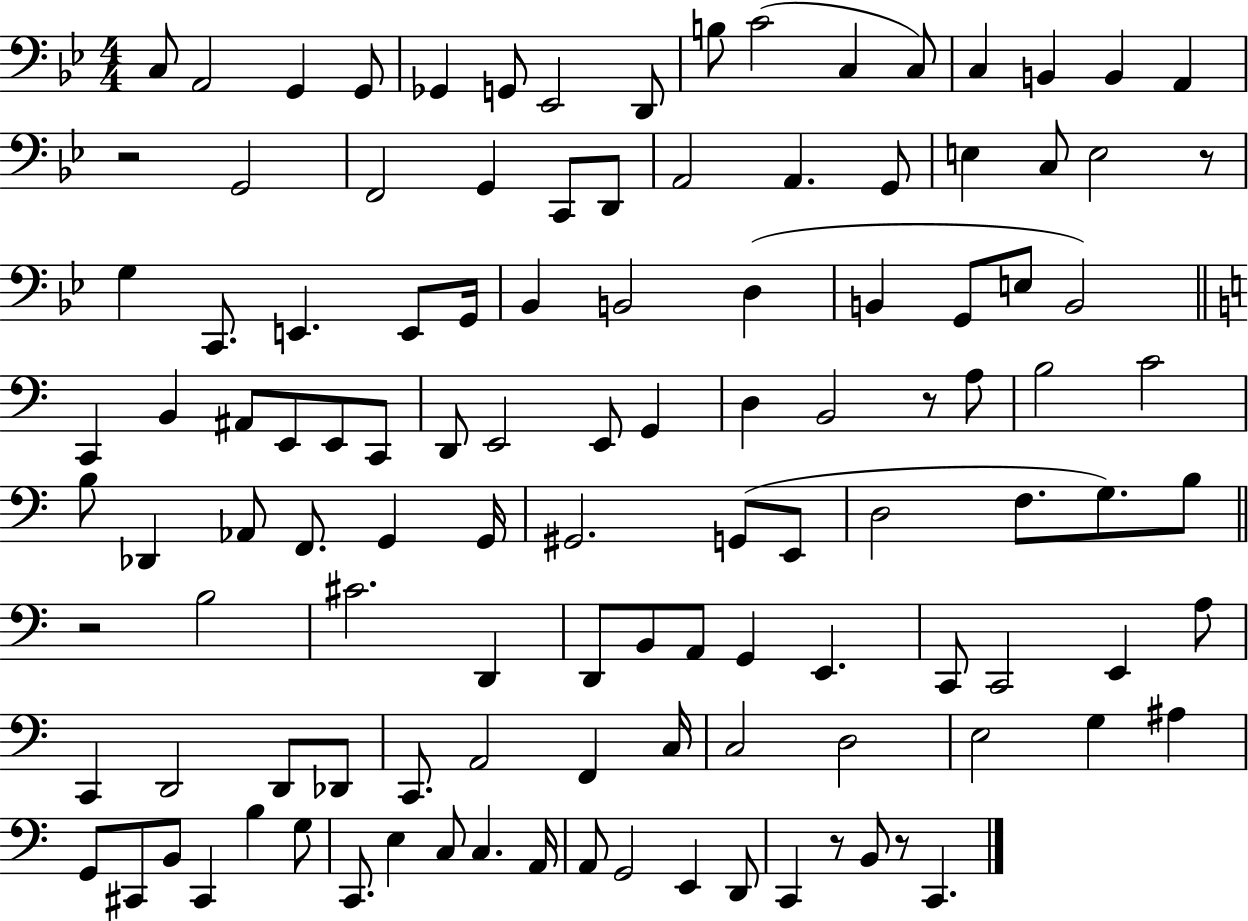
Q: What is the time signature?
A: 4/4